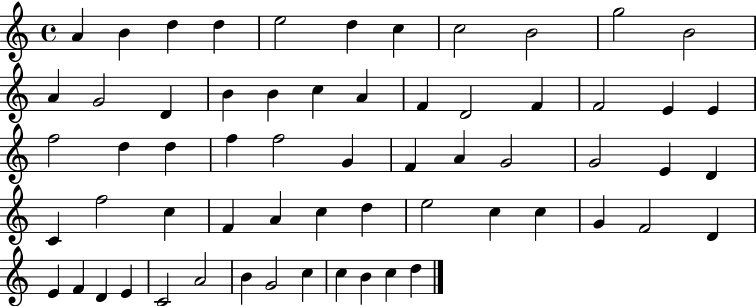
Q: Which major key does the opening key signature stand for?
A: C major